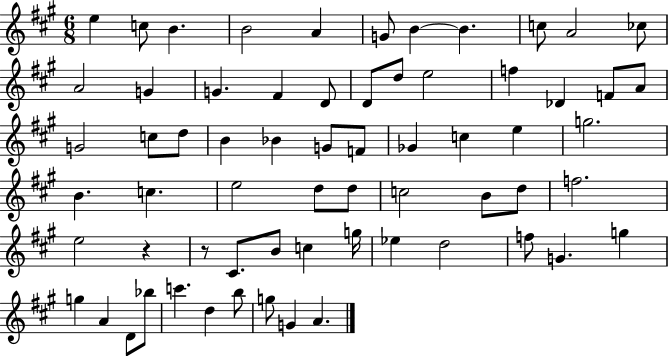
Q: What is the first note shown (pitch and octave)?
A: E5